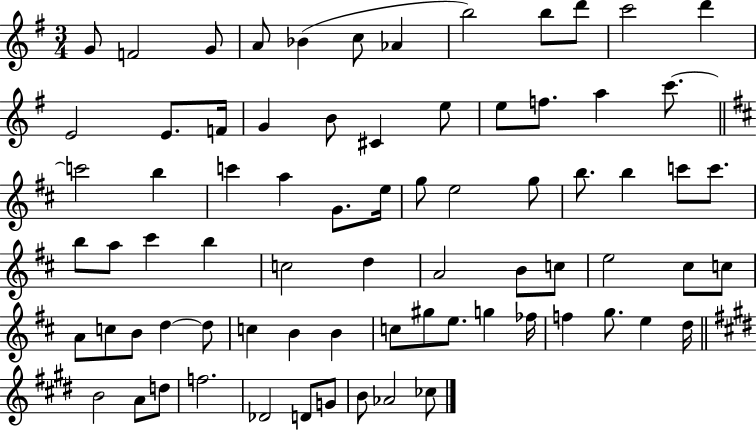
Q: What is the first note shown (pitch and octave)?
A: G4